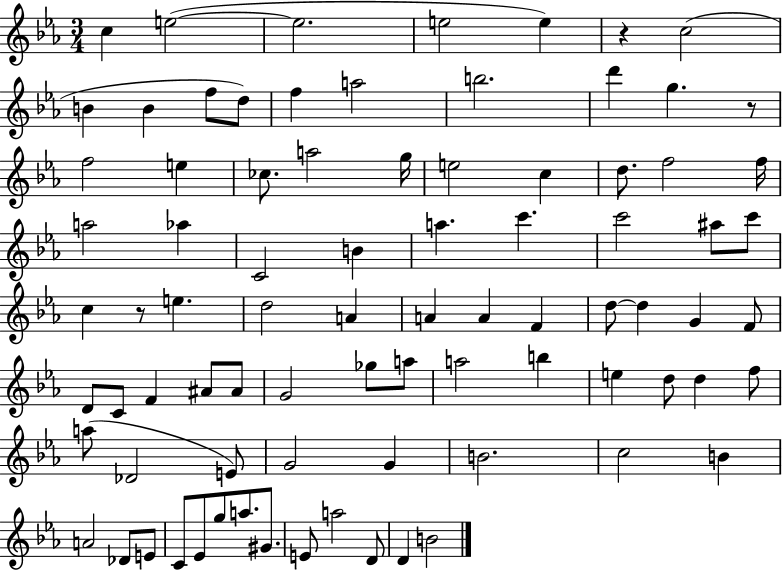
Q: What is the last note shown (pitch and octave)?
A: B4